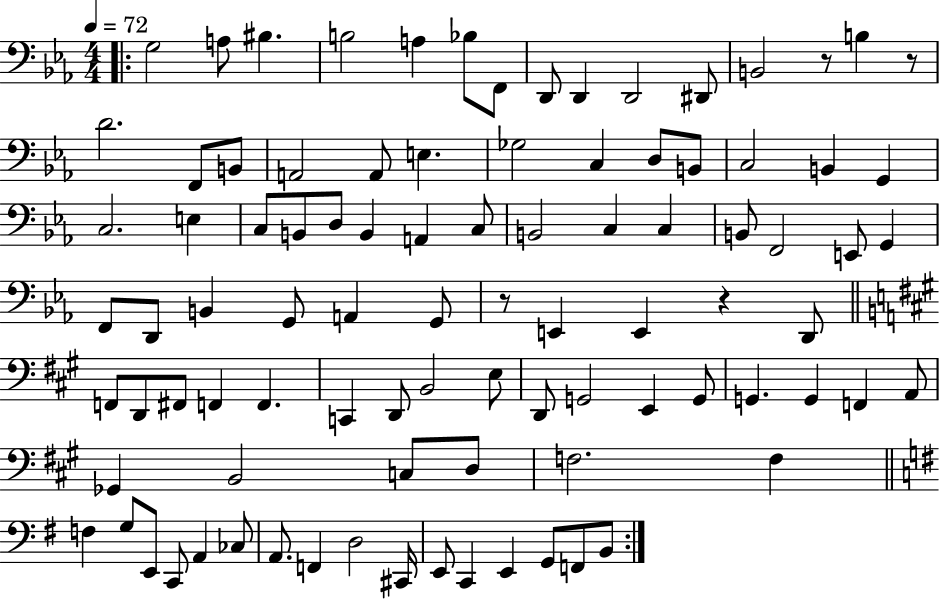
{
  \clef bass
  \numericTimeSignature
  \time 4/4
  \key ees \major
  \tempo 4 = 72
  \repeat volta 2 { \bar ".|:" g2 a8 bis4. | b2 a4 bes8 f,8 | d,8 d,4 d,2 dis,8 | b,2 r8 b4 r8 | \break d'2. f,8 b,8 | a,2 a,8 e4. | ges2 c4 d8 b,8 | c2 b,4 g,4 | \break c2. e4 | c8 b,8 d8 b,4 a,4 c8 | b,2 c4 c4 | b,8 f,2 e,8 g,4 | \break f,8 d,8 b,4 g,8 a,4 g,8 | r8 e,4 e,4 r4 d,8 | \bar "||" \break \key a \major f,8 d,8 fis,8 f,4 f,4. | c,4 d,8 b,2 e8 | d,8 g,2 e,4 g,8 | g,4. g,4 f,4 a,8 | \break ges,4 b,2 c8 d8 | f2. f4 | \bar "||" \break \key g \major f4 g8 e,8 c,8 a,4 ces8 | a,8. f,4 d2 cis,16 | e,8 c,4 e,4 g,8 f,8 b,8 | }
}